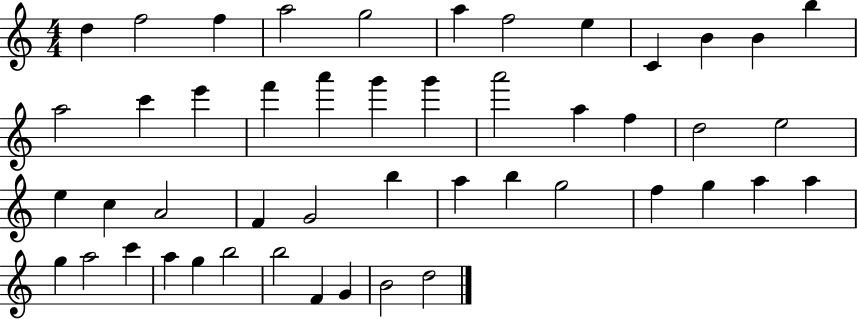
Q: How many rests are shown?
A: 0